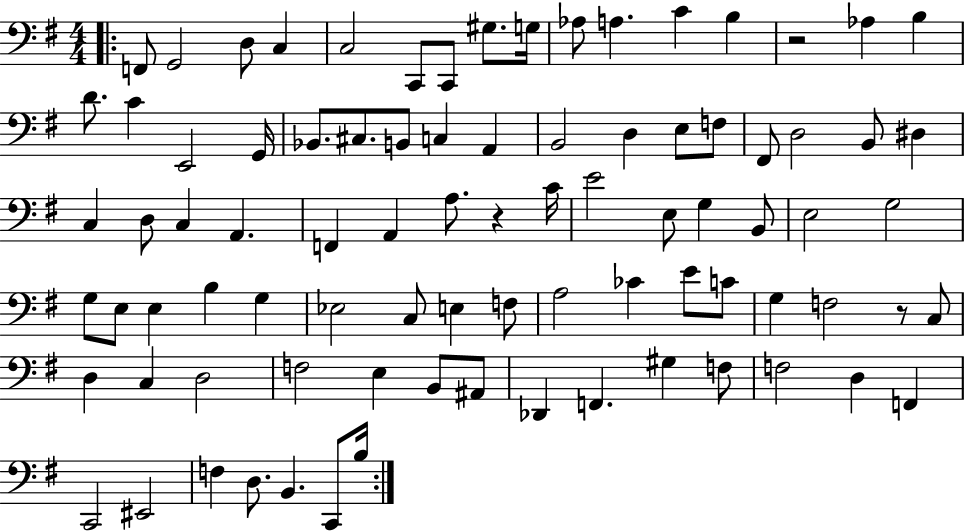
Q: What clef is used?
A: bass